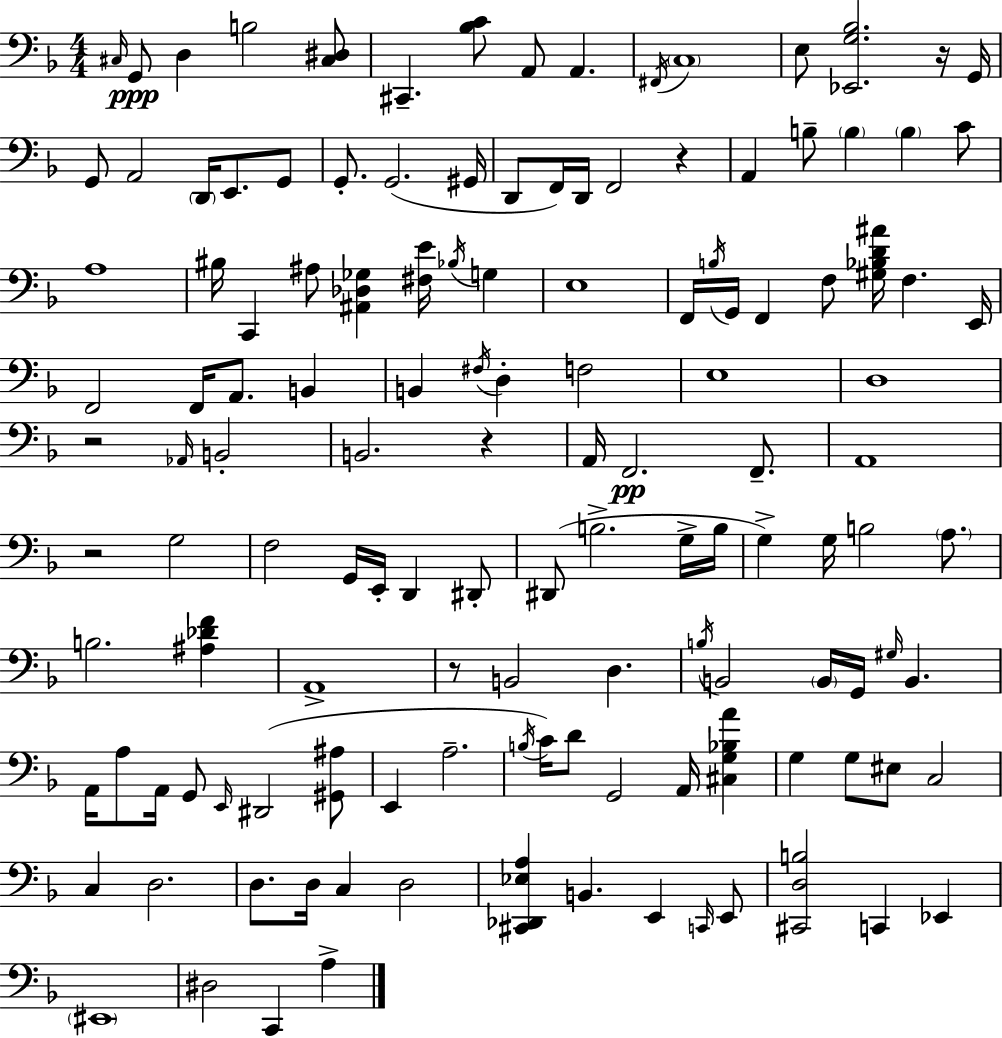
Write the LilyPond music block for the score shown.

{
  \clef bass
  \numericTimeSignature
  \time 4/4
  \key f \major
  \grace { cis16 }\ppp g,8 d4 b2 <cis dis>8 | cis,4.-- <bes c'>8 a,8 a,4. | \acciaccatura { fis,16 } \parenthesize c1 | e8 <ees, g bes>2. r16 g,16 | \break g,8 a,2 \parenthesize d,16 e,8. g,8 | g,8.-. g,2.( gis,16 | d,8 f,16) d,16 f,2 r4 | a,4 b8-- \parenthesize b4 \parenthesize b4 c'8 | \break a1 | bis16 c,4 ais8 <ais, des ges>4 <fis e'>16 \acciaccatura { bes16 } g4 | e1 | f,16 \acciaccatura { b16 } g,16 f,4 f8 <gis bes d' ais'>16 f4. e,16 | \break f,2 f,16 a,8. b,4 | b,4 \acciaccatura { fis16 } d4-. f2 | e1 | d1 | \break r2 \grace { aes,16 } b,2-. | b,2. r4 | a,16 f,2.\pp f,8.-- | a,1 | \break r2 g2 | f2 g,16 e,16-. d,4 dis,8-. | dis,8( b2.-> g16-> b16 | g4->) g16 b2 \parenthesize a8. | \break b2. <ais des' f'>4 | a,1-> | r8 b,2 d4. | \acciaccatura { b16 } b,2 \parenthesize b,16 g,16 \grace { gis16 } b,4. | \break a,16 a8 a,16 g,8 \grace { e,16 } dis,2( <gis, ais>8 | e,4 a2.-- | \acciaccatura { b16 }) c'16 d'8 g,2 a,16 <cis g bes a'>4 | g4 g8 eis8 c2 | \break c4 d2. | d8. d16 c4 d2 | <cis, des, ees a>4 b,4. e,4 \grace { c,16 } e,8 | <cis, d b>2 c,4 ees,4 | \break \parenthesize eis,1 | dis2 c,4 a4-> | \bar "|."
}